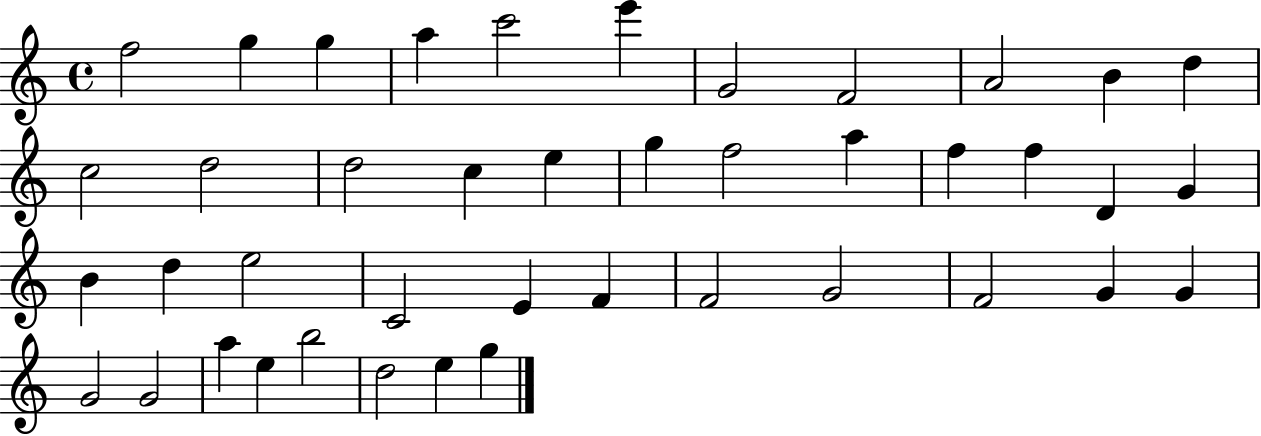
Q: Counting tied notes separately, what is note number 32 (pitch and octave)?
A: F4